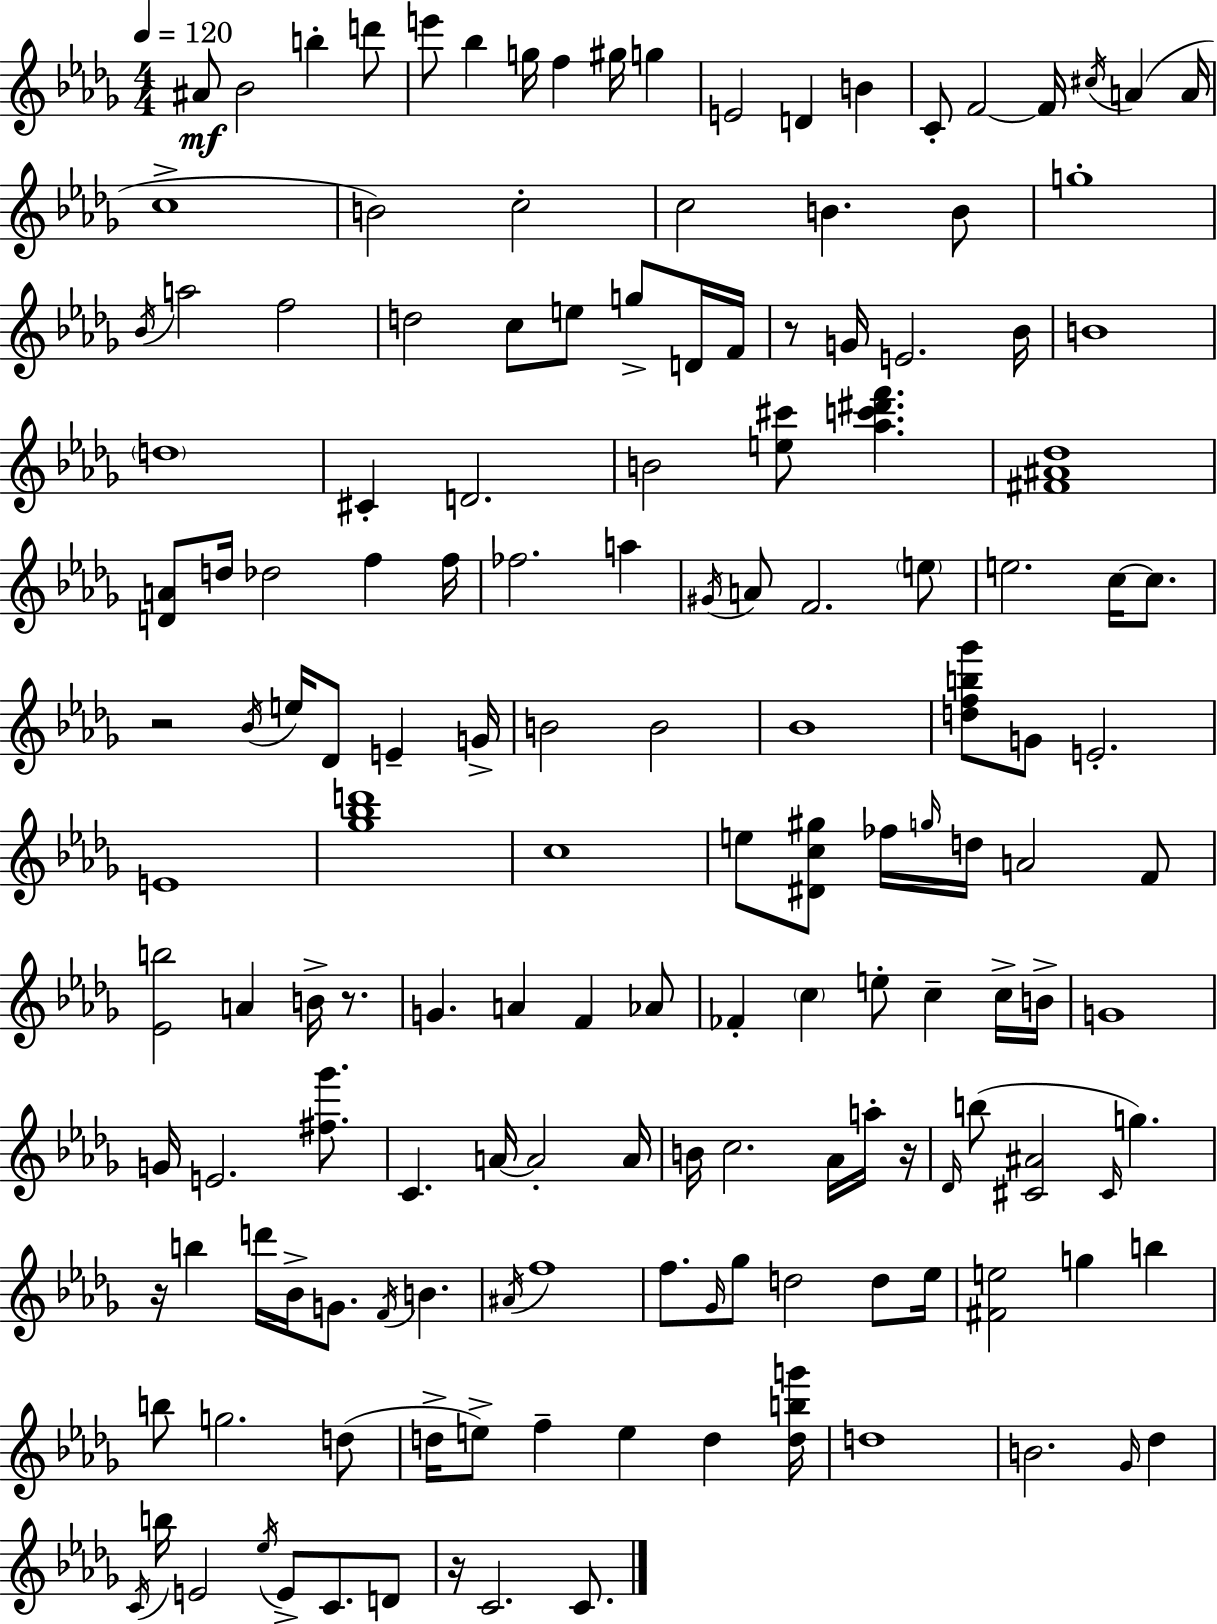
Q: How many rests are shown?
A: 6